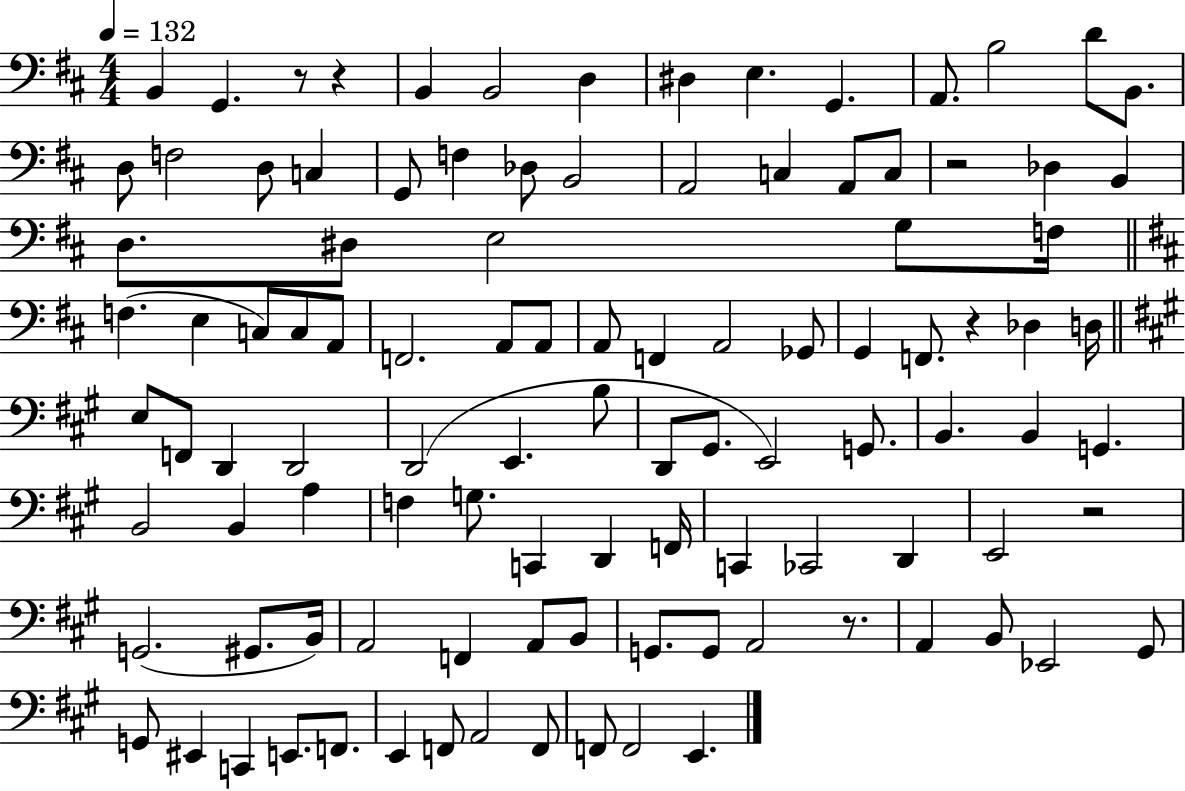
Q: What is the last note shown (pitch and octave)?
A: E2